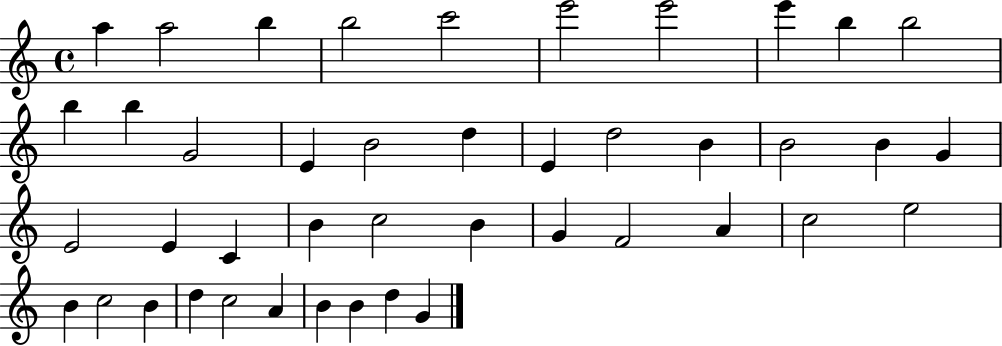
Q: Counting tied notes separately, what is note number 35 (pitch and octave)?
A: C5